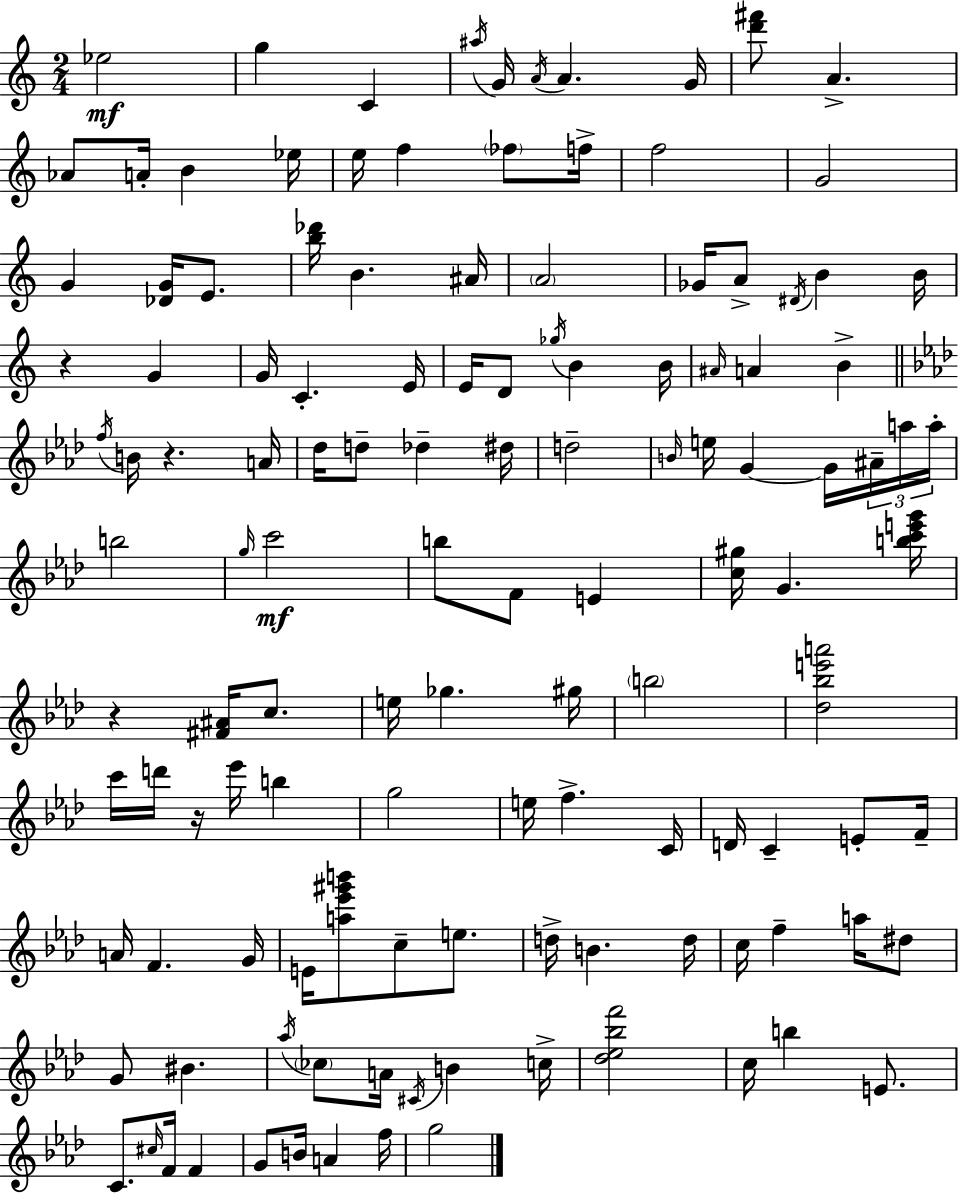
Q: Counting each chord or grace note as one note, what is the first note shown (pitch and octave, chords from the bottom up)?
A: Eb5